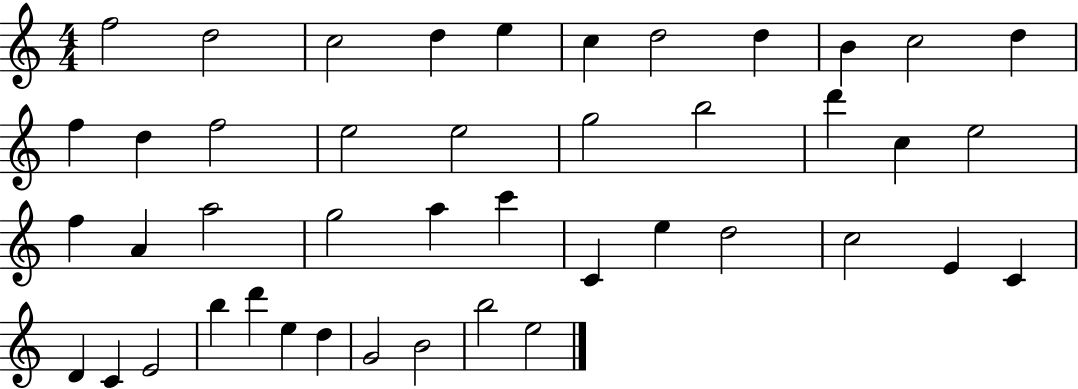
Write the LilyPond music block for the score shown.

{
  \clef treble
  \numericTimeSignature
  \time 4/4
  \key c \major
  f''2 d''2 | c''2 d''4 e''4 | c''4 d''2 d''4 | b'4 c''2 d''4 | \break f''4 d''4 f''2 | e''2 e''2 | g''2 b''2 | d'''4 c''4 e''2 | \break f''4 a'4 a''2 | g''2 a''4 c'''4 | c'4 e''4 d''2 | c''2 e'4 c'4 | \break d'4 c'4 e'2 | b''4 d'''4 e''4 d''4 | g'2 b'2 | b''2 e''2 | \break \bar "|."
}